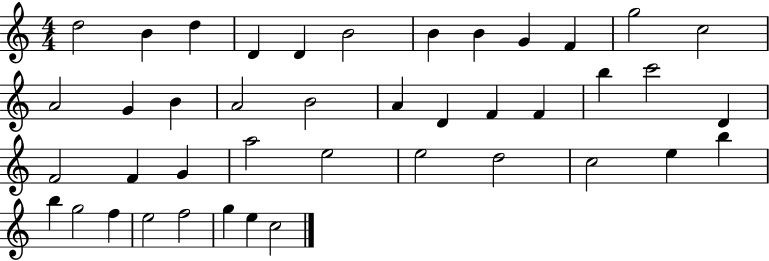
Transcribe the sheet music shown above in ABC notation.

X:1
T:
M:4/4
L:1/8
K:C
d4 B2 d2 | D2 D2 B4 | B2 B2 G2 F2 | g4 c4 |
A4 G2 B2 | A4 B4 | A2 D2 F2 F2 | b2 c'4 D2 |
F4 F2 G2 | a4 e4 | e4 d4 | c4 e2 b2 |
b2 g4 f2 | e4 f4 | g2 e2 c4 |]